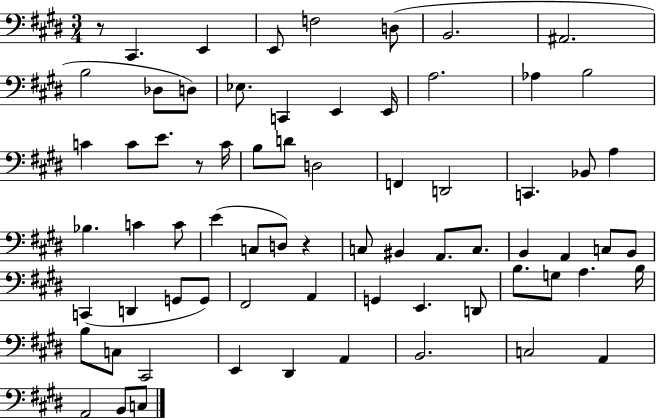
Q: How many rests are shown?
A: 3